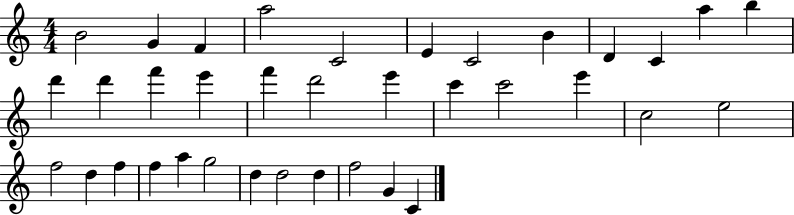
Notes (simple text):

B4/h G4/q F4/q A5/h C4/h E4/q C4/h B4/q D4/q C4/q A5/q B5/q D6/q D6/q F6/q E6/q F6/q D6/h E6/q C6/q C6/h E6/q C5/h E5/h F5/h D5/q F5/q F5/q A5/q G5/h D5/q D5/h D5/q F5/h G4/q C4/q